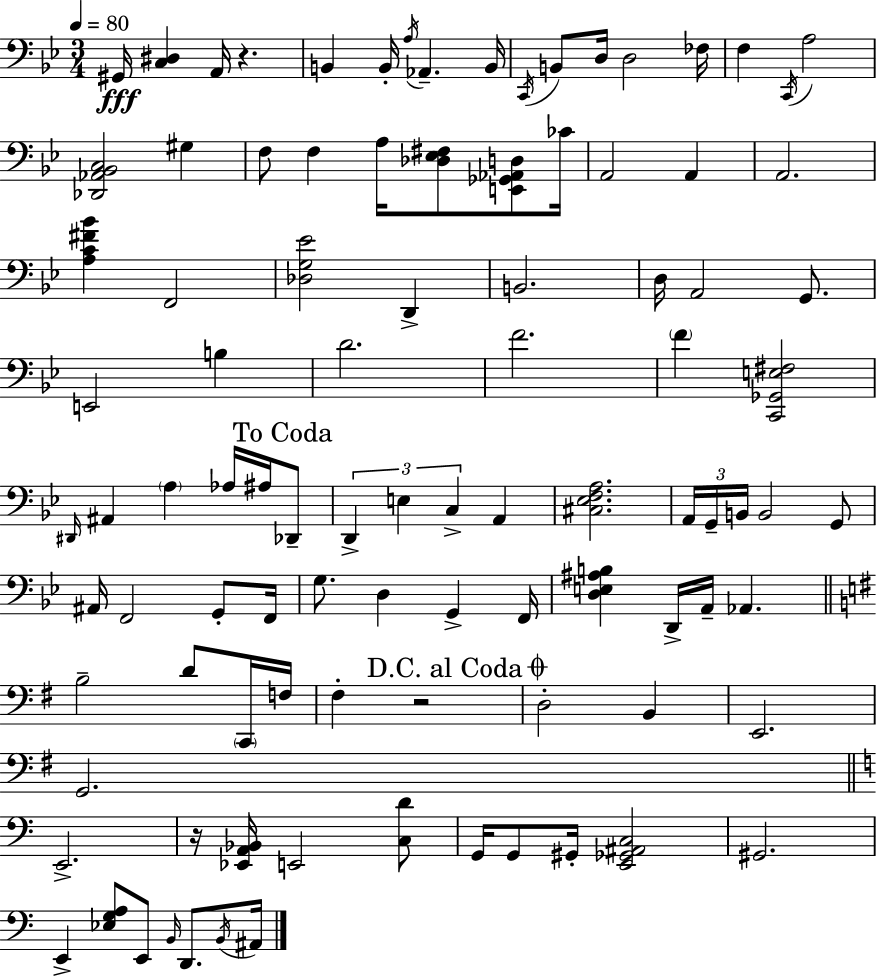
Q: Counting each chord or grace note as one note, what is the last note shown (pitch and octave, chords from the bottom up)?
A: A#2